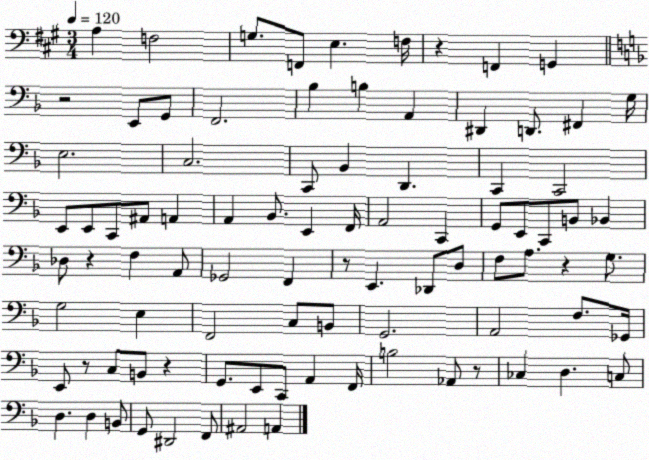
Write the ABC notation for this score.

X:1
T:
M:3/4
L:1/8
Q:1/4=120
K:A clef=bass
A,2 =F,4 | =G,3/2 =F,, E,3 =F,/2 | z2 =F,,2 =G,,2 ||
K:F clef=bass
z4 E,, G,, | F,,6 | B,2 =B,2 A,,2 | ^D,,2 =D,,3/2 ^F,,2 G,/2 |
E,6 | C,6 | C,, B,,2 D,,3 | C,,2 C,,4 |
E,, E,, C,, ^A,, =A,,2 | A,,2 B,,3/2 E,,2 F,,/2 | A,,4 C,,2 | G,, E,, C,, =B,, _B,,2 |
_D, z2 F,2 A,, | _G,,4 F,,2 | z E,,3 _D,, =D, | F, A,3/2 z2 G,3/2 |
G,4 E,2 | F,,4 C, =B,, | G,,6 | A,,4 F,3/2 _G,,/2 |
E,, z C, =B,, z2 | G,,3/2 E,, C,, A,,2 F,,/2 | =B,4 _A,, z | _C,2 D,3 =C, |
D,3 D,2 =B,, | G,, ^D,,4 F,, | ^A,,4 =A,,2 |]